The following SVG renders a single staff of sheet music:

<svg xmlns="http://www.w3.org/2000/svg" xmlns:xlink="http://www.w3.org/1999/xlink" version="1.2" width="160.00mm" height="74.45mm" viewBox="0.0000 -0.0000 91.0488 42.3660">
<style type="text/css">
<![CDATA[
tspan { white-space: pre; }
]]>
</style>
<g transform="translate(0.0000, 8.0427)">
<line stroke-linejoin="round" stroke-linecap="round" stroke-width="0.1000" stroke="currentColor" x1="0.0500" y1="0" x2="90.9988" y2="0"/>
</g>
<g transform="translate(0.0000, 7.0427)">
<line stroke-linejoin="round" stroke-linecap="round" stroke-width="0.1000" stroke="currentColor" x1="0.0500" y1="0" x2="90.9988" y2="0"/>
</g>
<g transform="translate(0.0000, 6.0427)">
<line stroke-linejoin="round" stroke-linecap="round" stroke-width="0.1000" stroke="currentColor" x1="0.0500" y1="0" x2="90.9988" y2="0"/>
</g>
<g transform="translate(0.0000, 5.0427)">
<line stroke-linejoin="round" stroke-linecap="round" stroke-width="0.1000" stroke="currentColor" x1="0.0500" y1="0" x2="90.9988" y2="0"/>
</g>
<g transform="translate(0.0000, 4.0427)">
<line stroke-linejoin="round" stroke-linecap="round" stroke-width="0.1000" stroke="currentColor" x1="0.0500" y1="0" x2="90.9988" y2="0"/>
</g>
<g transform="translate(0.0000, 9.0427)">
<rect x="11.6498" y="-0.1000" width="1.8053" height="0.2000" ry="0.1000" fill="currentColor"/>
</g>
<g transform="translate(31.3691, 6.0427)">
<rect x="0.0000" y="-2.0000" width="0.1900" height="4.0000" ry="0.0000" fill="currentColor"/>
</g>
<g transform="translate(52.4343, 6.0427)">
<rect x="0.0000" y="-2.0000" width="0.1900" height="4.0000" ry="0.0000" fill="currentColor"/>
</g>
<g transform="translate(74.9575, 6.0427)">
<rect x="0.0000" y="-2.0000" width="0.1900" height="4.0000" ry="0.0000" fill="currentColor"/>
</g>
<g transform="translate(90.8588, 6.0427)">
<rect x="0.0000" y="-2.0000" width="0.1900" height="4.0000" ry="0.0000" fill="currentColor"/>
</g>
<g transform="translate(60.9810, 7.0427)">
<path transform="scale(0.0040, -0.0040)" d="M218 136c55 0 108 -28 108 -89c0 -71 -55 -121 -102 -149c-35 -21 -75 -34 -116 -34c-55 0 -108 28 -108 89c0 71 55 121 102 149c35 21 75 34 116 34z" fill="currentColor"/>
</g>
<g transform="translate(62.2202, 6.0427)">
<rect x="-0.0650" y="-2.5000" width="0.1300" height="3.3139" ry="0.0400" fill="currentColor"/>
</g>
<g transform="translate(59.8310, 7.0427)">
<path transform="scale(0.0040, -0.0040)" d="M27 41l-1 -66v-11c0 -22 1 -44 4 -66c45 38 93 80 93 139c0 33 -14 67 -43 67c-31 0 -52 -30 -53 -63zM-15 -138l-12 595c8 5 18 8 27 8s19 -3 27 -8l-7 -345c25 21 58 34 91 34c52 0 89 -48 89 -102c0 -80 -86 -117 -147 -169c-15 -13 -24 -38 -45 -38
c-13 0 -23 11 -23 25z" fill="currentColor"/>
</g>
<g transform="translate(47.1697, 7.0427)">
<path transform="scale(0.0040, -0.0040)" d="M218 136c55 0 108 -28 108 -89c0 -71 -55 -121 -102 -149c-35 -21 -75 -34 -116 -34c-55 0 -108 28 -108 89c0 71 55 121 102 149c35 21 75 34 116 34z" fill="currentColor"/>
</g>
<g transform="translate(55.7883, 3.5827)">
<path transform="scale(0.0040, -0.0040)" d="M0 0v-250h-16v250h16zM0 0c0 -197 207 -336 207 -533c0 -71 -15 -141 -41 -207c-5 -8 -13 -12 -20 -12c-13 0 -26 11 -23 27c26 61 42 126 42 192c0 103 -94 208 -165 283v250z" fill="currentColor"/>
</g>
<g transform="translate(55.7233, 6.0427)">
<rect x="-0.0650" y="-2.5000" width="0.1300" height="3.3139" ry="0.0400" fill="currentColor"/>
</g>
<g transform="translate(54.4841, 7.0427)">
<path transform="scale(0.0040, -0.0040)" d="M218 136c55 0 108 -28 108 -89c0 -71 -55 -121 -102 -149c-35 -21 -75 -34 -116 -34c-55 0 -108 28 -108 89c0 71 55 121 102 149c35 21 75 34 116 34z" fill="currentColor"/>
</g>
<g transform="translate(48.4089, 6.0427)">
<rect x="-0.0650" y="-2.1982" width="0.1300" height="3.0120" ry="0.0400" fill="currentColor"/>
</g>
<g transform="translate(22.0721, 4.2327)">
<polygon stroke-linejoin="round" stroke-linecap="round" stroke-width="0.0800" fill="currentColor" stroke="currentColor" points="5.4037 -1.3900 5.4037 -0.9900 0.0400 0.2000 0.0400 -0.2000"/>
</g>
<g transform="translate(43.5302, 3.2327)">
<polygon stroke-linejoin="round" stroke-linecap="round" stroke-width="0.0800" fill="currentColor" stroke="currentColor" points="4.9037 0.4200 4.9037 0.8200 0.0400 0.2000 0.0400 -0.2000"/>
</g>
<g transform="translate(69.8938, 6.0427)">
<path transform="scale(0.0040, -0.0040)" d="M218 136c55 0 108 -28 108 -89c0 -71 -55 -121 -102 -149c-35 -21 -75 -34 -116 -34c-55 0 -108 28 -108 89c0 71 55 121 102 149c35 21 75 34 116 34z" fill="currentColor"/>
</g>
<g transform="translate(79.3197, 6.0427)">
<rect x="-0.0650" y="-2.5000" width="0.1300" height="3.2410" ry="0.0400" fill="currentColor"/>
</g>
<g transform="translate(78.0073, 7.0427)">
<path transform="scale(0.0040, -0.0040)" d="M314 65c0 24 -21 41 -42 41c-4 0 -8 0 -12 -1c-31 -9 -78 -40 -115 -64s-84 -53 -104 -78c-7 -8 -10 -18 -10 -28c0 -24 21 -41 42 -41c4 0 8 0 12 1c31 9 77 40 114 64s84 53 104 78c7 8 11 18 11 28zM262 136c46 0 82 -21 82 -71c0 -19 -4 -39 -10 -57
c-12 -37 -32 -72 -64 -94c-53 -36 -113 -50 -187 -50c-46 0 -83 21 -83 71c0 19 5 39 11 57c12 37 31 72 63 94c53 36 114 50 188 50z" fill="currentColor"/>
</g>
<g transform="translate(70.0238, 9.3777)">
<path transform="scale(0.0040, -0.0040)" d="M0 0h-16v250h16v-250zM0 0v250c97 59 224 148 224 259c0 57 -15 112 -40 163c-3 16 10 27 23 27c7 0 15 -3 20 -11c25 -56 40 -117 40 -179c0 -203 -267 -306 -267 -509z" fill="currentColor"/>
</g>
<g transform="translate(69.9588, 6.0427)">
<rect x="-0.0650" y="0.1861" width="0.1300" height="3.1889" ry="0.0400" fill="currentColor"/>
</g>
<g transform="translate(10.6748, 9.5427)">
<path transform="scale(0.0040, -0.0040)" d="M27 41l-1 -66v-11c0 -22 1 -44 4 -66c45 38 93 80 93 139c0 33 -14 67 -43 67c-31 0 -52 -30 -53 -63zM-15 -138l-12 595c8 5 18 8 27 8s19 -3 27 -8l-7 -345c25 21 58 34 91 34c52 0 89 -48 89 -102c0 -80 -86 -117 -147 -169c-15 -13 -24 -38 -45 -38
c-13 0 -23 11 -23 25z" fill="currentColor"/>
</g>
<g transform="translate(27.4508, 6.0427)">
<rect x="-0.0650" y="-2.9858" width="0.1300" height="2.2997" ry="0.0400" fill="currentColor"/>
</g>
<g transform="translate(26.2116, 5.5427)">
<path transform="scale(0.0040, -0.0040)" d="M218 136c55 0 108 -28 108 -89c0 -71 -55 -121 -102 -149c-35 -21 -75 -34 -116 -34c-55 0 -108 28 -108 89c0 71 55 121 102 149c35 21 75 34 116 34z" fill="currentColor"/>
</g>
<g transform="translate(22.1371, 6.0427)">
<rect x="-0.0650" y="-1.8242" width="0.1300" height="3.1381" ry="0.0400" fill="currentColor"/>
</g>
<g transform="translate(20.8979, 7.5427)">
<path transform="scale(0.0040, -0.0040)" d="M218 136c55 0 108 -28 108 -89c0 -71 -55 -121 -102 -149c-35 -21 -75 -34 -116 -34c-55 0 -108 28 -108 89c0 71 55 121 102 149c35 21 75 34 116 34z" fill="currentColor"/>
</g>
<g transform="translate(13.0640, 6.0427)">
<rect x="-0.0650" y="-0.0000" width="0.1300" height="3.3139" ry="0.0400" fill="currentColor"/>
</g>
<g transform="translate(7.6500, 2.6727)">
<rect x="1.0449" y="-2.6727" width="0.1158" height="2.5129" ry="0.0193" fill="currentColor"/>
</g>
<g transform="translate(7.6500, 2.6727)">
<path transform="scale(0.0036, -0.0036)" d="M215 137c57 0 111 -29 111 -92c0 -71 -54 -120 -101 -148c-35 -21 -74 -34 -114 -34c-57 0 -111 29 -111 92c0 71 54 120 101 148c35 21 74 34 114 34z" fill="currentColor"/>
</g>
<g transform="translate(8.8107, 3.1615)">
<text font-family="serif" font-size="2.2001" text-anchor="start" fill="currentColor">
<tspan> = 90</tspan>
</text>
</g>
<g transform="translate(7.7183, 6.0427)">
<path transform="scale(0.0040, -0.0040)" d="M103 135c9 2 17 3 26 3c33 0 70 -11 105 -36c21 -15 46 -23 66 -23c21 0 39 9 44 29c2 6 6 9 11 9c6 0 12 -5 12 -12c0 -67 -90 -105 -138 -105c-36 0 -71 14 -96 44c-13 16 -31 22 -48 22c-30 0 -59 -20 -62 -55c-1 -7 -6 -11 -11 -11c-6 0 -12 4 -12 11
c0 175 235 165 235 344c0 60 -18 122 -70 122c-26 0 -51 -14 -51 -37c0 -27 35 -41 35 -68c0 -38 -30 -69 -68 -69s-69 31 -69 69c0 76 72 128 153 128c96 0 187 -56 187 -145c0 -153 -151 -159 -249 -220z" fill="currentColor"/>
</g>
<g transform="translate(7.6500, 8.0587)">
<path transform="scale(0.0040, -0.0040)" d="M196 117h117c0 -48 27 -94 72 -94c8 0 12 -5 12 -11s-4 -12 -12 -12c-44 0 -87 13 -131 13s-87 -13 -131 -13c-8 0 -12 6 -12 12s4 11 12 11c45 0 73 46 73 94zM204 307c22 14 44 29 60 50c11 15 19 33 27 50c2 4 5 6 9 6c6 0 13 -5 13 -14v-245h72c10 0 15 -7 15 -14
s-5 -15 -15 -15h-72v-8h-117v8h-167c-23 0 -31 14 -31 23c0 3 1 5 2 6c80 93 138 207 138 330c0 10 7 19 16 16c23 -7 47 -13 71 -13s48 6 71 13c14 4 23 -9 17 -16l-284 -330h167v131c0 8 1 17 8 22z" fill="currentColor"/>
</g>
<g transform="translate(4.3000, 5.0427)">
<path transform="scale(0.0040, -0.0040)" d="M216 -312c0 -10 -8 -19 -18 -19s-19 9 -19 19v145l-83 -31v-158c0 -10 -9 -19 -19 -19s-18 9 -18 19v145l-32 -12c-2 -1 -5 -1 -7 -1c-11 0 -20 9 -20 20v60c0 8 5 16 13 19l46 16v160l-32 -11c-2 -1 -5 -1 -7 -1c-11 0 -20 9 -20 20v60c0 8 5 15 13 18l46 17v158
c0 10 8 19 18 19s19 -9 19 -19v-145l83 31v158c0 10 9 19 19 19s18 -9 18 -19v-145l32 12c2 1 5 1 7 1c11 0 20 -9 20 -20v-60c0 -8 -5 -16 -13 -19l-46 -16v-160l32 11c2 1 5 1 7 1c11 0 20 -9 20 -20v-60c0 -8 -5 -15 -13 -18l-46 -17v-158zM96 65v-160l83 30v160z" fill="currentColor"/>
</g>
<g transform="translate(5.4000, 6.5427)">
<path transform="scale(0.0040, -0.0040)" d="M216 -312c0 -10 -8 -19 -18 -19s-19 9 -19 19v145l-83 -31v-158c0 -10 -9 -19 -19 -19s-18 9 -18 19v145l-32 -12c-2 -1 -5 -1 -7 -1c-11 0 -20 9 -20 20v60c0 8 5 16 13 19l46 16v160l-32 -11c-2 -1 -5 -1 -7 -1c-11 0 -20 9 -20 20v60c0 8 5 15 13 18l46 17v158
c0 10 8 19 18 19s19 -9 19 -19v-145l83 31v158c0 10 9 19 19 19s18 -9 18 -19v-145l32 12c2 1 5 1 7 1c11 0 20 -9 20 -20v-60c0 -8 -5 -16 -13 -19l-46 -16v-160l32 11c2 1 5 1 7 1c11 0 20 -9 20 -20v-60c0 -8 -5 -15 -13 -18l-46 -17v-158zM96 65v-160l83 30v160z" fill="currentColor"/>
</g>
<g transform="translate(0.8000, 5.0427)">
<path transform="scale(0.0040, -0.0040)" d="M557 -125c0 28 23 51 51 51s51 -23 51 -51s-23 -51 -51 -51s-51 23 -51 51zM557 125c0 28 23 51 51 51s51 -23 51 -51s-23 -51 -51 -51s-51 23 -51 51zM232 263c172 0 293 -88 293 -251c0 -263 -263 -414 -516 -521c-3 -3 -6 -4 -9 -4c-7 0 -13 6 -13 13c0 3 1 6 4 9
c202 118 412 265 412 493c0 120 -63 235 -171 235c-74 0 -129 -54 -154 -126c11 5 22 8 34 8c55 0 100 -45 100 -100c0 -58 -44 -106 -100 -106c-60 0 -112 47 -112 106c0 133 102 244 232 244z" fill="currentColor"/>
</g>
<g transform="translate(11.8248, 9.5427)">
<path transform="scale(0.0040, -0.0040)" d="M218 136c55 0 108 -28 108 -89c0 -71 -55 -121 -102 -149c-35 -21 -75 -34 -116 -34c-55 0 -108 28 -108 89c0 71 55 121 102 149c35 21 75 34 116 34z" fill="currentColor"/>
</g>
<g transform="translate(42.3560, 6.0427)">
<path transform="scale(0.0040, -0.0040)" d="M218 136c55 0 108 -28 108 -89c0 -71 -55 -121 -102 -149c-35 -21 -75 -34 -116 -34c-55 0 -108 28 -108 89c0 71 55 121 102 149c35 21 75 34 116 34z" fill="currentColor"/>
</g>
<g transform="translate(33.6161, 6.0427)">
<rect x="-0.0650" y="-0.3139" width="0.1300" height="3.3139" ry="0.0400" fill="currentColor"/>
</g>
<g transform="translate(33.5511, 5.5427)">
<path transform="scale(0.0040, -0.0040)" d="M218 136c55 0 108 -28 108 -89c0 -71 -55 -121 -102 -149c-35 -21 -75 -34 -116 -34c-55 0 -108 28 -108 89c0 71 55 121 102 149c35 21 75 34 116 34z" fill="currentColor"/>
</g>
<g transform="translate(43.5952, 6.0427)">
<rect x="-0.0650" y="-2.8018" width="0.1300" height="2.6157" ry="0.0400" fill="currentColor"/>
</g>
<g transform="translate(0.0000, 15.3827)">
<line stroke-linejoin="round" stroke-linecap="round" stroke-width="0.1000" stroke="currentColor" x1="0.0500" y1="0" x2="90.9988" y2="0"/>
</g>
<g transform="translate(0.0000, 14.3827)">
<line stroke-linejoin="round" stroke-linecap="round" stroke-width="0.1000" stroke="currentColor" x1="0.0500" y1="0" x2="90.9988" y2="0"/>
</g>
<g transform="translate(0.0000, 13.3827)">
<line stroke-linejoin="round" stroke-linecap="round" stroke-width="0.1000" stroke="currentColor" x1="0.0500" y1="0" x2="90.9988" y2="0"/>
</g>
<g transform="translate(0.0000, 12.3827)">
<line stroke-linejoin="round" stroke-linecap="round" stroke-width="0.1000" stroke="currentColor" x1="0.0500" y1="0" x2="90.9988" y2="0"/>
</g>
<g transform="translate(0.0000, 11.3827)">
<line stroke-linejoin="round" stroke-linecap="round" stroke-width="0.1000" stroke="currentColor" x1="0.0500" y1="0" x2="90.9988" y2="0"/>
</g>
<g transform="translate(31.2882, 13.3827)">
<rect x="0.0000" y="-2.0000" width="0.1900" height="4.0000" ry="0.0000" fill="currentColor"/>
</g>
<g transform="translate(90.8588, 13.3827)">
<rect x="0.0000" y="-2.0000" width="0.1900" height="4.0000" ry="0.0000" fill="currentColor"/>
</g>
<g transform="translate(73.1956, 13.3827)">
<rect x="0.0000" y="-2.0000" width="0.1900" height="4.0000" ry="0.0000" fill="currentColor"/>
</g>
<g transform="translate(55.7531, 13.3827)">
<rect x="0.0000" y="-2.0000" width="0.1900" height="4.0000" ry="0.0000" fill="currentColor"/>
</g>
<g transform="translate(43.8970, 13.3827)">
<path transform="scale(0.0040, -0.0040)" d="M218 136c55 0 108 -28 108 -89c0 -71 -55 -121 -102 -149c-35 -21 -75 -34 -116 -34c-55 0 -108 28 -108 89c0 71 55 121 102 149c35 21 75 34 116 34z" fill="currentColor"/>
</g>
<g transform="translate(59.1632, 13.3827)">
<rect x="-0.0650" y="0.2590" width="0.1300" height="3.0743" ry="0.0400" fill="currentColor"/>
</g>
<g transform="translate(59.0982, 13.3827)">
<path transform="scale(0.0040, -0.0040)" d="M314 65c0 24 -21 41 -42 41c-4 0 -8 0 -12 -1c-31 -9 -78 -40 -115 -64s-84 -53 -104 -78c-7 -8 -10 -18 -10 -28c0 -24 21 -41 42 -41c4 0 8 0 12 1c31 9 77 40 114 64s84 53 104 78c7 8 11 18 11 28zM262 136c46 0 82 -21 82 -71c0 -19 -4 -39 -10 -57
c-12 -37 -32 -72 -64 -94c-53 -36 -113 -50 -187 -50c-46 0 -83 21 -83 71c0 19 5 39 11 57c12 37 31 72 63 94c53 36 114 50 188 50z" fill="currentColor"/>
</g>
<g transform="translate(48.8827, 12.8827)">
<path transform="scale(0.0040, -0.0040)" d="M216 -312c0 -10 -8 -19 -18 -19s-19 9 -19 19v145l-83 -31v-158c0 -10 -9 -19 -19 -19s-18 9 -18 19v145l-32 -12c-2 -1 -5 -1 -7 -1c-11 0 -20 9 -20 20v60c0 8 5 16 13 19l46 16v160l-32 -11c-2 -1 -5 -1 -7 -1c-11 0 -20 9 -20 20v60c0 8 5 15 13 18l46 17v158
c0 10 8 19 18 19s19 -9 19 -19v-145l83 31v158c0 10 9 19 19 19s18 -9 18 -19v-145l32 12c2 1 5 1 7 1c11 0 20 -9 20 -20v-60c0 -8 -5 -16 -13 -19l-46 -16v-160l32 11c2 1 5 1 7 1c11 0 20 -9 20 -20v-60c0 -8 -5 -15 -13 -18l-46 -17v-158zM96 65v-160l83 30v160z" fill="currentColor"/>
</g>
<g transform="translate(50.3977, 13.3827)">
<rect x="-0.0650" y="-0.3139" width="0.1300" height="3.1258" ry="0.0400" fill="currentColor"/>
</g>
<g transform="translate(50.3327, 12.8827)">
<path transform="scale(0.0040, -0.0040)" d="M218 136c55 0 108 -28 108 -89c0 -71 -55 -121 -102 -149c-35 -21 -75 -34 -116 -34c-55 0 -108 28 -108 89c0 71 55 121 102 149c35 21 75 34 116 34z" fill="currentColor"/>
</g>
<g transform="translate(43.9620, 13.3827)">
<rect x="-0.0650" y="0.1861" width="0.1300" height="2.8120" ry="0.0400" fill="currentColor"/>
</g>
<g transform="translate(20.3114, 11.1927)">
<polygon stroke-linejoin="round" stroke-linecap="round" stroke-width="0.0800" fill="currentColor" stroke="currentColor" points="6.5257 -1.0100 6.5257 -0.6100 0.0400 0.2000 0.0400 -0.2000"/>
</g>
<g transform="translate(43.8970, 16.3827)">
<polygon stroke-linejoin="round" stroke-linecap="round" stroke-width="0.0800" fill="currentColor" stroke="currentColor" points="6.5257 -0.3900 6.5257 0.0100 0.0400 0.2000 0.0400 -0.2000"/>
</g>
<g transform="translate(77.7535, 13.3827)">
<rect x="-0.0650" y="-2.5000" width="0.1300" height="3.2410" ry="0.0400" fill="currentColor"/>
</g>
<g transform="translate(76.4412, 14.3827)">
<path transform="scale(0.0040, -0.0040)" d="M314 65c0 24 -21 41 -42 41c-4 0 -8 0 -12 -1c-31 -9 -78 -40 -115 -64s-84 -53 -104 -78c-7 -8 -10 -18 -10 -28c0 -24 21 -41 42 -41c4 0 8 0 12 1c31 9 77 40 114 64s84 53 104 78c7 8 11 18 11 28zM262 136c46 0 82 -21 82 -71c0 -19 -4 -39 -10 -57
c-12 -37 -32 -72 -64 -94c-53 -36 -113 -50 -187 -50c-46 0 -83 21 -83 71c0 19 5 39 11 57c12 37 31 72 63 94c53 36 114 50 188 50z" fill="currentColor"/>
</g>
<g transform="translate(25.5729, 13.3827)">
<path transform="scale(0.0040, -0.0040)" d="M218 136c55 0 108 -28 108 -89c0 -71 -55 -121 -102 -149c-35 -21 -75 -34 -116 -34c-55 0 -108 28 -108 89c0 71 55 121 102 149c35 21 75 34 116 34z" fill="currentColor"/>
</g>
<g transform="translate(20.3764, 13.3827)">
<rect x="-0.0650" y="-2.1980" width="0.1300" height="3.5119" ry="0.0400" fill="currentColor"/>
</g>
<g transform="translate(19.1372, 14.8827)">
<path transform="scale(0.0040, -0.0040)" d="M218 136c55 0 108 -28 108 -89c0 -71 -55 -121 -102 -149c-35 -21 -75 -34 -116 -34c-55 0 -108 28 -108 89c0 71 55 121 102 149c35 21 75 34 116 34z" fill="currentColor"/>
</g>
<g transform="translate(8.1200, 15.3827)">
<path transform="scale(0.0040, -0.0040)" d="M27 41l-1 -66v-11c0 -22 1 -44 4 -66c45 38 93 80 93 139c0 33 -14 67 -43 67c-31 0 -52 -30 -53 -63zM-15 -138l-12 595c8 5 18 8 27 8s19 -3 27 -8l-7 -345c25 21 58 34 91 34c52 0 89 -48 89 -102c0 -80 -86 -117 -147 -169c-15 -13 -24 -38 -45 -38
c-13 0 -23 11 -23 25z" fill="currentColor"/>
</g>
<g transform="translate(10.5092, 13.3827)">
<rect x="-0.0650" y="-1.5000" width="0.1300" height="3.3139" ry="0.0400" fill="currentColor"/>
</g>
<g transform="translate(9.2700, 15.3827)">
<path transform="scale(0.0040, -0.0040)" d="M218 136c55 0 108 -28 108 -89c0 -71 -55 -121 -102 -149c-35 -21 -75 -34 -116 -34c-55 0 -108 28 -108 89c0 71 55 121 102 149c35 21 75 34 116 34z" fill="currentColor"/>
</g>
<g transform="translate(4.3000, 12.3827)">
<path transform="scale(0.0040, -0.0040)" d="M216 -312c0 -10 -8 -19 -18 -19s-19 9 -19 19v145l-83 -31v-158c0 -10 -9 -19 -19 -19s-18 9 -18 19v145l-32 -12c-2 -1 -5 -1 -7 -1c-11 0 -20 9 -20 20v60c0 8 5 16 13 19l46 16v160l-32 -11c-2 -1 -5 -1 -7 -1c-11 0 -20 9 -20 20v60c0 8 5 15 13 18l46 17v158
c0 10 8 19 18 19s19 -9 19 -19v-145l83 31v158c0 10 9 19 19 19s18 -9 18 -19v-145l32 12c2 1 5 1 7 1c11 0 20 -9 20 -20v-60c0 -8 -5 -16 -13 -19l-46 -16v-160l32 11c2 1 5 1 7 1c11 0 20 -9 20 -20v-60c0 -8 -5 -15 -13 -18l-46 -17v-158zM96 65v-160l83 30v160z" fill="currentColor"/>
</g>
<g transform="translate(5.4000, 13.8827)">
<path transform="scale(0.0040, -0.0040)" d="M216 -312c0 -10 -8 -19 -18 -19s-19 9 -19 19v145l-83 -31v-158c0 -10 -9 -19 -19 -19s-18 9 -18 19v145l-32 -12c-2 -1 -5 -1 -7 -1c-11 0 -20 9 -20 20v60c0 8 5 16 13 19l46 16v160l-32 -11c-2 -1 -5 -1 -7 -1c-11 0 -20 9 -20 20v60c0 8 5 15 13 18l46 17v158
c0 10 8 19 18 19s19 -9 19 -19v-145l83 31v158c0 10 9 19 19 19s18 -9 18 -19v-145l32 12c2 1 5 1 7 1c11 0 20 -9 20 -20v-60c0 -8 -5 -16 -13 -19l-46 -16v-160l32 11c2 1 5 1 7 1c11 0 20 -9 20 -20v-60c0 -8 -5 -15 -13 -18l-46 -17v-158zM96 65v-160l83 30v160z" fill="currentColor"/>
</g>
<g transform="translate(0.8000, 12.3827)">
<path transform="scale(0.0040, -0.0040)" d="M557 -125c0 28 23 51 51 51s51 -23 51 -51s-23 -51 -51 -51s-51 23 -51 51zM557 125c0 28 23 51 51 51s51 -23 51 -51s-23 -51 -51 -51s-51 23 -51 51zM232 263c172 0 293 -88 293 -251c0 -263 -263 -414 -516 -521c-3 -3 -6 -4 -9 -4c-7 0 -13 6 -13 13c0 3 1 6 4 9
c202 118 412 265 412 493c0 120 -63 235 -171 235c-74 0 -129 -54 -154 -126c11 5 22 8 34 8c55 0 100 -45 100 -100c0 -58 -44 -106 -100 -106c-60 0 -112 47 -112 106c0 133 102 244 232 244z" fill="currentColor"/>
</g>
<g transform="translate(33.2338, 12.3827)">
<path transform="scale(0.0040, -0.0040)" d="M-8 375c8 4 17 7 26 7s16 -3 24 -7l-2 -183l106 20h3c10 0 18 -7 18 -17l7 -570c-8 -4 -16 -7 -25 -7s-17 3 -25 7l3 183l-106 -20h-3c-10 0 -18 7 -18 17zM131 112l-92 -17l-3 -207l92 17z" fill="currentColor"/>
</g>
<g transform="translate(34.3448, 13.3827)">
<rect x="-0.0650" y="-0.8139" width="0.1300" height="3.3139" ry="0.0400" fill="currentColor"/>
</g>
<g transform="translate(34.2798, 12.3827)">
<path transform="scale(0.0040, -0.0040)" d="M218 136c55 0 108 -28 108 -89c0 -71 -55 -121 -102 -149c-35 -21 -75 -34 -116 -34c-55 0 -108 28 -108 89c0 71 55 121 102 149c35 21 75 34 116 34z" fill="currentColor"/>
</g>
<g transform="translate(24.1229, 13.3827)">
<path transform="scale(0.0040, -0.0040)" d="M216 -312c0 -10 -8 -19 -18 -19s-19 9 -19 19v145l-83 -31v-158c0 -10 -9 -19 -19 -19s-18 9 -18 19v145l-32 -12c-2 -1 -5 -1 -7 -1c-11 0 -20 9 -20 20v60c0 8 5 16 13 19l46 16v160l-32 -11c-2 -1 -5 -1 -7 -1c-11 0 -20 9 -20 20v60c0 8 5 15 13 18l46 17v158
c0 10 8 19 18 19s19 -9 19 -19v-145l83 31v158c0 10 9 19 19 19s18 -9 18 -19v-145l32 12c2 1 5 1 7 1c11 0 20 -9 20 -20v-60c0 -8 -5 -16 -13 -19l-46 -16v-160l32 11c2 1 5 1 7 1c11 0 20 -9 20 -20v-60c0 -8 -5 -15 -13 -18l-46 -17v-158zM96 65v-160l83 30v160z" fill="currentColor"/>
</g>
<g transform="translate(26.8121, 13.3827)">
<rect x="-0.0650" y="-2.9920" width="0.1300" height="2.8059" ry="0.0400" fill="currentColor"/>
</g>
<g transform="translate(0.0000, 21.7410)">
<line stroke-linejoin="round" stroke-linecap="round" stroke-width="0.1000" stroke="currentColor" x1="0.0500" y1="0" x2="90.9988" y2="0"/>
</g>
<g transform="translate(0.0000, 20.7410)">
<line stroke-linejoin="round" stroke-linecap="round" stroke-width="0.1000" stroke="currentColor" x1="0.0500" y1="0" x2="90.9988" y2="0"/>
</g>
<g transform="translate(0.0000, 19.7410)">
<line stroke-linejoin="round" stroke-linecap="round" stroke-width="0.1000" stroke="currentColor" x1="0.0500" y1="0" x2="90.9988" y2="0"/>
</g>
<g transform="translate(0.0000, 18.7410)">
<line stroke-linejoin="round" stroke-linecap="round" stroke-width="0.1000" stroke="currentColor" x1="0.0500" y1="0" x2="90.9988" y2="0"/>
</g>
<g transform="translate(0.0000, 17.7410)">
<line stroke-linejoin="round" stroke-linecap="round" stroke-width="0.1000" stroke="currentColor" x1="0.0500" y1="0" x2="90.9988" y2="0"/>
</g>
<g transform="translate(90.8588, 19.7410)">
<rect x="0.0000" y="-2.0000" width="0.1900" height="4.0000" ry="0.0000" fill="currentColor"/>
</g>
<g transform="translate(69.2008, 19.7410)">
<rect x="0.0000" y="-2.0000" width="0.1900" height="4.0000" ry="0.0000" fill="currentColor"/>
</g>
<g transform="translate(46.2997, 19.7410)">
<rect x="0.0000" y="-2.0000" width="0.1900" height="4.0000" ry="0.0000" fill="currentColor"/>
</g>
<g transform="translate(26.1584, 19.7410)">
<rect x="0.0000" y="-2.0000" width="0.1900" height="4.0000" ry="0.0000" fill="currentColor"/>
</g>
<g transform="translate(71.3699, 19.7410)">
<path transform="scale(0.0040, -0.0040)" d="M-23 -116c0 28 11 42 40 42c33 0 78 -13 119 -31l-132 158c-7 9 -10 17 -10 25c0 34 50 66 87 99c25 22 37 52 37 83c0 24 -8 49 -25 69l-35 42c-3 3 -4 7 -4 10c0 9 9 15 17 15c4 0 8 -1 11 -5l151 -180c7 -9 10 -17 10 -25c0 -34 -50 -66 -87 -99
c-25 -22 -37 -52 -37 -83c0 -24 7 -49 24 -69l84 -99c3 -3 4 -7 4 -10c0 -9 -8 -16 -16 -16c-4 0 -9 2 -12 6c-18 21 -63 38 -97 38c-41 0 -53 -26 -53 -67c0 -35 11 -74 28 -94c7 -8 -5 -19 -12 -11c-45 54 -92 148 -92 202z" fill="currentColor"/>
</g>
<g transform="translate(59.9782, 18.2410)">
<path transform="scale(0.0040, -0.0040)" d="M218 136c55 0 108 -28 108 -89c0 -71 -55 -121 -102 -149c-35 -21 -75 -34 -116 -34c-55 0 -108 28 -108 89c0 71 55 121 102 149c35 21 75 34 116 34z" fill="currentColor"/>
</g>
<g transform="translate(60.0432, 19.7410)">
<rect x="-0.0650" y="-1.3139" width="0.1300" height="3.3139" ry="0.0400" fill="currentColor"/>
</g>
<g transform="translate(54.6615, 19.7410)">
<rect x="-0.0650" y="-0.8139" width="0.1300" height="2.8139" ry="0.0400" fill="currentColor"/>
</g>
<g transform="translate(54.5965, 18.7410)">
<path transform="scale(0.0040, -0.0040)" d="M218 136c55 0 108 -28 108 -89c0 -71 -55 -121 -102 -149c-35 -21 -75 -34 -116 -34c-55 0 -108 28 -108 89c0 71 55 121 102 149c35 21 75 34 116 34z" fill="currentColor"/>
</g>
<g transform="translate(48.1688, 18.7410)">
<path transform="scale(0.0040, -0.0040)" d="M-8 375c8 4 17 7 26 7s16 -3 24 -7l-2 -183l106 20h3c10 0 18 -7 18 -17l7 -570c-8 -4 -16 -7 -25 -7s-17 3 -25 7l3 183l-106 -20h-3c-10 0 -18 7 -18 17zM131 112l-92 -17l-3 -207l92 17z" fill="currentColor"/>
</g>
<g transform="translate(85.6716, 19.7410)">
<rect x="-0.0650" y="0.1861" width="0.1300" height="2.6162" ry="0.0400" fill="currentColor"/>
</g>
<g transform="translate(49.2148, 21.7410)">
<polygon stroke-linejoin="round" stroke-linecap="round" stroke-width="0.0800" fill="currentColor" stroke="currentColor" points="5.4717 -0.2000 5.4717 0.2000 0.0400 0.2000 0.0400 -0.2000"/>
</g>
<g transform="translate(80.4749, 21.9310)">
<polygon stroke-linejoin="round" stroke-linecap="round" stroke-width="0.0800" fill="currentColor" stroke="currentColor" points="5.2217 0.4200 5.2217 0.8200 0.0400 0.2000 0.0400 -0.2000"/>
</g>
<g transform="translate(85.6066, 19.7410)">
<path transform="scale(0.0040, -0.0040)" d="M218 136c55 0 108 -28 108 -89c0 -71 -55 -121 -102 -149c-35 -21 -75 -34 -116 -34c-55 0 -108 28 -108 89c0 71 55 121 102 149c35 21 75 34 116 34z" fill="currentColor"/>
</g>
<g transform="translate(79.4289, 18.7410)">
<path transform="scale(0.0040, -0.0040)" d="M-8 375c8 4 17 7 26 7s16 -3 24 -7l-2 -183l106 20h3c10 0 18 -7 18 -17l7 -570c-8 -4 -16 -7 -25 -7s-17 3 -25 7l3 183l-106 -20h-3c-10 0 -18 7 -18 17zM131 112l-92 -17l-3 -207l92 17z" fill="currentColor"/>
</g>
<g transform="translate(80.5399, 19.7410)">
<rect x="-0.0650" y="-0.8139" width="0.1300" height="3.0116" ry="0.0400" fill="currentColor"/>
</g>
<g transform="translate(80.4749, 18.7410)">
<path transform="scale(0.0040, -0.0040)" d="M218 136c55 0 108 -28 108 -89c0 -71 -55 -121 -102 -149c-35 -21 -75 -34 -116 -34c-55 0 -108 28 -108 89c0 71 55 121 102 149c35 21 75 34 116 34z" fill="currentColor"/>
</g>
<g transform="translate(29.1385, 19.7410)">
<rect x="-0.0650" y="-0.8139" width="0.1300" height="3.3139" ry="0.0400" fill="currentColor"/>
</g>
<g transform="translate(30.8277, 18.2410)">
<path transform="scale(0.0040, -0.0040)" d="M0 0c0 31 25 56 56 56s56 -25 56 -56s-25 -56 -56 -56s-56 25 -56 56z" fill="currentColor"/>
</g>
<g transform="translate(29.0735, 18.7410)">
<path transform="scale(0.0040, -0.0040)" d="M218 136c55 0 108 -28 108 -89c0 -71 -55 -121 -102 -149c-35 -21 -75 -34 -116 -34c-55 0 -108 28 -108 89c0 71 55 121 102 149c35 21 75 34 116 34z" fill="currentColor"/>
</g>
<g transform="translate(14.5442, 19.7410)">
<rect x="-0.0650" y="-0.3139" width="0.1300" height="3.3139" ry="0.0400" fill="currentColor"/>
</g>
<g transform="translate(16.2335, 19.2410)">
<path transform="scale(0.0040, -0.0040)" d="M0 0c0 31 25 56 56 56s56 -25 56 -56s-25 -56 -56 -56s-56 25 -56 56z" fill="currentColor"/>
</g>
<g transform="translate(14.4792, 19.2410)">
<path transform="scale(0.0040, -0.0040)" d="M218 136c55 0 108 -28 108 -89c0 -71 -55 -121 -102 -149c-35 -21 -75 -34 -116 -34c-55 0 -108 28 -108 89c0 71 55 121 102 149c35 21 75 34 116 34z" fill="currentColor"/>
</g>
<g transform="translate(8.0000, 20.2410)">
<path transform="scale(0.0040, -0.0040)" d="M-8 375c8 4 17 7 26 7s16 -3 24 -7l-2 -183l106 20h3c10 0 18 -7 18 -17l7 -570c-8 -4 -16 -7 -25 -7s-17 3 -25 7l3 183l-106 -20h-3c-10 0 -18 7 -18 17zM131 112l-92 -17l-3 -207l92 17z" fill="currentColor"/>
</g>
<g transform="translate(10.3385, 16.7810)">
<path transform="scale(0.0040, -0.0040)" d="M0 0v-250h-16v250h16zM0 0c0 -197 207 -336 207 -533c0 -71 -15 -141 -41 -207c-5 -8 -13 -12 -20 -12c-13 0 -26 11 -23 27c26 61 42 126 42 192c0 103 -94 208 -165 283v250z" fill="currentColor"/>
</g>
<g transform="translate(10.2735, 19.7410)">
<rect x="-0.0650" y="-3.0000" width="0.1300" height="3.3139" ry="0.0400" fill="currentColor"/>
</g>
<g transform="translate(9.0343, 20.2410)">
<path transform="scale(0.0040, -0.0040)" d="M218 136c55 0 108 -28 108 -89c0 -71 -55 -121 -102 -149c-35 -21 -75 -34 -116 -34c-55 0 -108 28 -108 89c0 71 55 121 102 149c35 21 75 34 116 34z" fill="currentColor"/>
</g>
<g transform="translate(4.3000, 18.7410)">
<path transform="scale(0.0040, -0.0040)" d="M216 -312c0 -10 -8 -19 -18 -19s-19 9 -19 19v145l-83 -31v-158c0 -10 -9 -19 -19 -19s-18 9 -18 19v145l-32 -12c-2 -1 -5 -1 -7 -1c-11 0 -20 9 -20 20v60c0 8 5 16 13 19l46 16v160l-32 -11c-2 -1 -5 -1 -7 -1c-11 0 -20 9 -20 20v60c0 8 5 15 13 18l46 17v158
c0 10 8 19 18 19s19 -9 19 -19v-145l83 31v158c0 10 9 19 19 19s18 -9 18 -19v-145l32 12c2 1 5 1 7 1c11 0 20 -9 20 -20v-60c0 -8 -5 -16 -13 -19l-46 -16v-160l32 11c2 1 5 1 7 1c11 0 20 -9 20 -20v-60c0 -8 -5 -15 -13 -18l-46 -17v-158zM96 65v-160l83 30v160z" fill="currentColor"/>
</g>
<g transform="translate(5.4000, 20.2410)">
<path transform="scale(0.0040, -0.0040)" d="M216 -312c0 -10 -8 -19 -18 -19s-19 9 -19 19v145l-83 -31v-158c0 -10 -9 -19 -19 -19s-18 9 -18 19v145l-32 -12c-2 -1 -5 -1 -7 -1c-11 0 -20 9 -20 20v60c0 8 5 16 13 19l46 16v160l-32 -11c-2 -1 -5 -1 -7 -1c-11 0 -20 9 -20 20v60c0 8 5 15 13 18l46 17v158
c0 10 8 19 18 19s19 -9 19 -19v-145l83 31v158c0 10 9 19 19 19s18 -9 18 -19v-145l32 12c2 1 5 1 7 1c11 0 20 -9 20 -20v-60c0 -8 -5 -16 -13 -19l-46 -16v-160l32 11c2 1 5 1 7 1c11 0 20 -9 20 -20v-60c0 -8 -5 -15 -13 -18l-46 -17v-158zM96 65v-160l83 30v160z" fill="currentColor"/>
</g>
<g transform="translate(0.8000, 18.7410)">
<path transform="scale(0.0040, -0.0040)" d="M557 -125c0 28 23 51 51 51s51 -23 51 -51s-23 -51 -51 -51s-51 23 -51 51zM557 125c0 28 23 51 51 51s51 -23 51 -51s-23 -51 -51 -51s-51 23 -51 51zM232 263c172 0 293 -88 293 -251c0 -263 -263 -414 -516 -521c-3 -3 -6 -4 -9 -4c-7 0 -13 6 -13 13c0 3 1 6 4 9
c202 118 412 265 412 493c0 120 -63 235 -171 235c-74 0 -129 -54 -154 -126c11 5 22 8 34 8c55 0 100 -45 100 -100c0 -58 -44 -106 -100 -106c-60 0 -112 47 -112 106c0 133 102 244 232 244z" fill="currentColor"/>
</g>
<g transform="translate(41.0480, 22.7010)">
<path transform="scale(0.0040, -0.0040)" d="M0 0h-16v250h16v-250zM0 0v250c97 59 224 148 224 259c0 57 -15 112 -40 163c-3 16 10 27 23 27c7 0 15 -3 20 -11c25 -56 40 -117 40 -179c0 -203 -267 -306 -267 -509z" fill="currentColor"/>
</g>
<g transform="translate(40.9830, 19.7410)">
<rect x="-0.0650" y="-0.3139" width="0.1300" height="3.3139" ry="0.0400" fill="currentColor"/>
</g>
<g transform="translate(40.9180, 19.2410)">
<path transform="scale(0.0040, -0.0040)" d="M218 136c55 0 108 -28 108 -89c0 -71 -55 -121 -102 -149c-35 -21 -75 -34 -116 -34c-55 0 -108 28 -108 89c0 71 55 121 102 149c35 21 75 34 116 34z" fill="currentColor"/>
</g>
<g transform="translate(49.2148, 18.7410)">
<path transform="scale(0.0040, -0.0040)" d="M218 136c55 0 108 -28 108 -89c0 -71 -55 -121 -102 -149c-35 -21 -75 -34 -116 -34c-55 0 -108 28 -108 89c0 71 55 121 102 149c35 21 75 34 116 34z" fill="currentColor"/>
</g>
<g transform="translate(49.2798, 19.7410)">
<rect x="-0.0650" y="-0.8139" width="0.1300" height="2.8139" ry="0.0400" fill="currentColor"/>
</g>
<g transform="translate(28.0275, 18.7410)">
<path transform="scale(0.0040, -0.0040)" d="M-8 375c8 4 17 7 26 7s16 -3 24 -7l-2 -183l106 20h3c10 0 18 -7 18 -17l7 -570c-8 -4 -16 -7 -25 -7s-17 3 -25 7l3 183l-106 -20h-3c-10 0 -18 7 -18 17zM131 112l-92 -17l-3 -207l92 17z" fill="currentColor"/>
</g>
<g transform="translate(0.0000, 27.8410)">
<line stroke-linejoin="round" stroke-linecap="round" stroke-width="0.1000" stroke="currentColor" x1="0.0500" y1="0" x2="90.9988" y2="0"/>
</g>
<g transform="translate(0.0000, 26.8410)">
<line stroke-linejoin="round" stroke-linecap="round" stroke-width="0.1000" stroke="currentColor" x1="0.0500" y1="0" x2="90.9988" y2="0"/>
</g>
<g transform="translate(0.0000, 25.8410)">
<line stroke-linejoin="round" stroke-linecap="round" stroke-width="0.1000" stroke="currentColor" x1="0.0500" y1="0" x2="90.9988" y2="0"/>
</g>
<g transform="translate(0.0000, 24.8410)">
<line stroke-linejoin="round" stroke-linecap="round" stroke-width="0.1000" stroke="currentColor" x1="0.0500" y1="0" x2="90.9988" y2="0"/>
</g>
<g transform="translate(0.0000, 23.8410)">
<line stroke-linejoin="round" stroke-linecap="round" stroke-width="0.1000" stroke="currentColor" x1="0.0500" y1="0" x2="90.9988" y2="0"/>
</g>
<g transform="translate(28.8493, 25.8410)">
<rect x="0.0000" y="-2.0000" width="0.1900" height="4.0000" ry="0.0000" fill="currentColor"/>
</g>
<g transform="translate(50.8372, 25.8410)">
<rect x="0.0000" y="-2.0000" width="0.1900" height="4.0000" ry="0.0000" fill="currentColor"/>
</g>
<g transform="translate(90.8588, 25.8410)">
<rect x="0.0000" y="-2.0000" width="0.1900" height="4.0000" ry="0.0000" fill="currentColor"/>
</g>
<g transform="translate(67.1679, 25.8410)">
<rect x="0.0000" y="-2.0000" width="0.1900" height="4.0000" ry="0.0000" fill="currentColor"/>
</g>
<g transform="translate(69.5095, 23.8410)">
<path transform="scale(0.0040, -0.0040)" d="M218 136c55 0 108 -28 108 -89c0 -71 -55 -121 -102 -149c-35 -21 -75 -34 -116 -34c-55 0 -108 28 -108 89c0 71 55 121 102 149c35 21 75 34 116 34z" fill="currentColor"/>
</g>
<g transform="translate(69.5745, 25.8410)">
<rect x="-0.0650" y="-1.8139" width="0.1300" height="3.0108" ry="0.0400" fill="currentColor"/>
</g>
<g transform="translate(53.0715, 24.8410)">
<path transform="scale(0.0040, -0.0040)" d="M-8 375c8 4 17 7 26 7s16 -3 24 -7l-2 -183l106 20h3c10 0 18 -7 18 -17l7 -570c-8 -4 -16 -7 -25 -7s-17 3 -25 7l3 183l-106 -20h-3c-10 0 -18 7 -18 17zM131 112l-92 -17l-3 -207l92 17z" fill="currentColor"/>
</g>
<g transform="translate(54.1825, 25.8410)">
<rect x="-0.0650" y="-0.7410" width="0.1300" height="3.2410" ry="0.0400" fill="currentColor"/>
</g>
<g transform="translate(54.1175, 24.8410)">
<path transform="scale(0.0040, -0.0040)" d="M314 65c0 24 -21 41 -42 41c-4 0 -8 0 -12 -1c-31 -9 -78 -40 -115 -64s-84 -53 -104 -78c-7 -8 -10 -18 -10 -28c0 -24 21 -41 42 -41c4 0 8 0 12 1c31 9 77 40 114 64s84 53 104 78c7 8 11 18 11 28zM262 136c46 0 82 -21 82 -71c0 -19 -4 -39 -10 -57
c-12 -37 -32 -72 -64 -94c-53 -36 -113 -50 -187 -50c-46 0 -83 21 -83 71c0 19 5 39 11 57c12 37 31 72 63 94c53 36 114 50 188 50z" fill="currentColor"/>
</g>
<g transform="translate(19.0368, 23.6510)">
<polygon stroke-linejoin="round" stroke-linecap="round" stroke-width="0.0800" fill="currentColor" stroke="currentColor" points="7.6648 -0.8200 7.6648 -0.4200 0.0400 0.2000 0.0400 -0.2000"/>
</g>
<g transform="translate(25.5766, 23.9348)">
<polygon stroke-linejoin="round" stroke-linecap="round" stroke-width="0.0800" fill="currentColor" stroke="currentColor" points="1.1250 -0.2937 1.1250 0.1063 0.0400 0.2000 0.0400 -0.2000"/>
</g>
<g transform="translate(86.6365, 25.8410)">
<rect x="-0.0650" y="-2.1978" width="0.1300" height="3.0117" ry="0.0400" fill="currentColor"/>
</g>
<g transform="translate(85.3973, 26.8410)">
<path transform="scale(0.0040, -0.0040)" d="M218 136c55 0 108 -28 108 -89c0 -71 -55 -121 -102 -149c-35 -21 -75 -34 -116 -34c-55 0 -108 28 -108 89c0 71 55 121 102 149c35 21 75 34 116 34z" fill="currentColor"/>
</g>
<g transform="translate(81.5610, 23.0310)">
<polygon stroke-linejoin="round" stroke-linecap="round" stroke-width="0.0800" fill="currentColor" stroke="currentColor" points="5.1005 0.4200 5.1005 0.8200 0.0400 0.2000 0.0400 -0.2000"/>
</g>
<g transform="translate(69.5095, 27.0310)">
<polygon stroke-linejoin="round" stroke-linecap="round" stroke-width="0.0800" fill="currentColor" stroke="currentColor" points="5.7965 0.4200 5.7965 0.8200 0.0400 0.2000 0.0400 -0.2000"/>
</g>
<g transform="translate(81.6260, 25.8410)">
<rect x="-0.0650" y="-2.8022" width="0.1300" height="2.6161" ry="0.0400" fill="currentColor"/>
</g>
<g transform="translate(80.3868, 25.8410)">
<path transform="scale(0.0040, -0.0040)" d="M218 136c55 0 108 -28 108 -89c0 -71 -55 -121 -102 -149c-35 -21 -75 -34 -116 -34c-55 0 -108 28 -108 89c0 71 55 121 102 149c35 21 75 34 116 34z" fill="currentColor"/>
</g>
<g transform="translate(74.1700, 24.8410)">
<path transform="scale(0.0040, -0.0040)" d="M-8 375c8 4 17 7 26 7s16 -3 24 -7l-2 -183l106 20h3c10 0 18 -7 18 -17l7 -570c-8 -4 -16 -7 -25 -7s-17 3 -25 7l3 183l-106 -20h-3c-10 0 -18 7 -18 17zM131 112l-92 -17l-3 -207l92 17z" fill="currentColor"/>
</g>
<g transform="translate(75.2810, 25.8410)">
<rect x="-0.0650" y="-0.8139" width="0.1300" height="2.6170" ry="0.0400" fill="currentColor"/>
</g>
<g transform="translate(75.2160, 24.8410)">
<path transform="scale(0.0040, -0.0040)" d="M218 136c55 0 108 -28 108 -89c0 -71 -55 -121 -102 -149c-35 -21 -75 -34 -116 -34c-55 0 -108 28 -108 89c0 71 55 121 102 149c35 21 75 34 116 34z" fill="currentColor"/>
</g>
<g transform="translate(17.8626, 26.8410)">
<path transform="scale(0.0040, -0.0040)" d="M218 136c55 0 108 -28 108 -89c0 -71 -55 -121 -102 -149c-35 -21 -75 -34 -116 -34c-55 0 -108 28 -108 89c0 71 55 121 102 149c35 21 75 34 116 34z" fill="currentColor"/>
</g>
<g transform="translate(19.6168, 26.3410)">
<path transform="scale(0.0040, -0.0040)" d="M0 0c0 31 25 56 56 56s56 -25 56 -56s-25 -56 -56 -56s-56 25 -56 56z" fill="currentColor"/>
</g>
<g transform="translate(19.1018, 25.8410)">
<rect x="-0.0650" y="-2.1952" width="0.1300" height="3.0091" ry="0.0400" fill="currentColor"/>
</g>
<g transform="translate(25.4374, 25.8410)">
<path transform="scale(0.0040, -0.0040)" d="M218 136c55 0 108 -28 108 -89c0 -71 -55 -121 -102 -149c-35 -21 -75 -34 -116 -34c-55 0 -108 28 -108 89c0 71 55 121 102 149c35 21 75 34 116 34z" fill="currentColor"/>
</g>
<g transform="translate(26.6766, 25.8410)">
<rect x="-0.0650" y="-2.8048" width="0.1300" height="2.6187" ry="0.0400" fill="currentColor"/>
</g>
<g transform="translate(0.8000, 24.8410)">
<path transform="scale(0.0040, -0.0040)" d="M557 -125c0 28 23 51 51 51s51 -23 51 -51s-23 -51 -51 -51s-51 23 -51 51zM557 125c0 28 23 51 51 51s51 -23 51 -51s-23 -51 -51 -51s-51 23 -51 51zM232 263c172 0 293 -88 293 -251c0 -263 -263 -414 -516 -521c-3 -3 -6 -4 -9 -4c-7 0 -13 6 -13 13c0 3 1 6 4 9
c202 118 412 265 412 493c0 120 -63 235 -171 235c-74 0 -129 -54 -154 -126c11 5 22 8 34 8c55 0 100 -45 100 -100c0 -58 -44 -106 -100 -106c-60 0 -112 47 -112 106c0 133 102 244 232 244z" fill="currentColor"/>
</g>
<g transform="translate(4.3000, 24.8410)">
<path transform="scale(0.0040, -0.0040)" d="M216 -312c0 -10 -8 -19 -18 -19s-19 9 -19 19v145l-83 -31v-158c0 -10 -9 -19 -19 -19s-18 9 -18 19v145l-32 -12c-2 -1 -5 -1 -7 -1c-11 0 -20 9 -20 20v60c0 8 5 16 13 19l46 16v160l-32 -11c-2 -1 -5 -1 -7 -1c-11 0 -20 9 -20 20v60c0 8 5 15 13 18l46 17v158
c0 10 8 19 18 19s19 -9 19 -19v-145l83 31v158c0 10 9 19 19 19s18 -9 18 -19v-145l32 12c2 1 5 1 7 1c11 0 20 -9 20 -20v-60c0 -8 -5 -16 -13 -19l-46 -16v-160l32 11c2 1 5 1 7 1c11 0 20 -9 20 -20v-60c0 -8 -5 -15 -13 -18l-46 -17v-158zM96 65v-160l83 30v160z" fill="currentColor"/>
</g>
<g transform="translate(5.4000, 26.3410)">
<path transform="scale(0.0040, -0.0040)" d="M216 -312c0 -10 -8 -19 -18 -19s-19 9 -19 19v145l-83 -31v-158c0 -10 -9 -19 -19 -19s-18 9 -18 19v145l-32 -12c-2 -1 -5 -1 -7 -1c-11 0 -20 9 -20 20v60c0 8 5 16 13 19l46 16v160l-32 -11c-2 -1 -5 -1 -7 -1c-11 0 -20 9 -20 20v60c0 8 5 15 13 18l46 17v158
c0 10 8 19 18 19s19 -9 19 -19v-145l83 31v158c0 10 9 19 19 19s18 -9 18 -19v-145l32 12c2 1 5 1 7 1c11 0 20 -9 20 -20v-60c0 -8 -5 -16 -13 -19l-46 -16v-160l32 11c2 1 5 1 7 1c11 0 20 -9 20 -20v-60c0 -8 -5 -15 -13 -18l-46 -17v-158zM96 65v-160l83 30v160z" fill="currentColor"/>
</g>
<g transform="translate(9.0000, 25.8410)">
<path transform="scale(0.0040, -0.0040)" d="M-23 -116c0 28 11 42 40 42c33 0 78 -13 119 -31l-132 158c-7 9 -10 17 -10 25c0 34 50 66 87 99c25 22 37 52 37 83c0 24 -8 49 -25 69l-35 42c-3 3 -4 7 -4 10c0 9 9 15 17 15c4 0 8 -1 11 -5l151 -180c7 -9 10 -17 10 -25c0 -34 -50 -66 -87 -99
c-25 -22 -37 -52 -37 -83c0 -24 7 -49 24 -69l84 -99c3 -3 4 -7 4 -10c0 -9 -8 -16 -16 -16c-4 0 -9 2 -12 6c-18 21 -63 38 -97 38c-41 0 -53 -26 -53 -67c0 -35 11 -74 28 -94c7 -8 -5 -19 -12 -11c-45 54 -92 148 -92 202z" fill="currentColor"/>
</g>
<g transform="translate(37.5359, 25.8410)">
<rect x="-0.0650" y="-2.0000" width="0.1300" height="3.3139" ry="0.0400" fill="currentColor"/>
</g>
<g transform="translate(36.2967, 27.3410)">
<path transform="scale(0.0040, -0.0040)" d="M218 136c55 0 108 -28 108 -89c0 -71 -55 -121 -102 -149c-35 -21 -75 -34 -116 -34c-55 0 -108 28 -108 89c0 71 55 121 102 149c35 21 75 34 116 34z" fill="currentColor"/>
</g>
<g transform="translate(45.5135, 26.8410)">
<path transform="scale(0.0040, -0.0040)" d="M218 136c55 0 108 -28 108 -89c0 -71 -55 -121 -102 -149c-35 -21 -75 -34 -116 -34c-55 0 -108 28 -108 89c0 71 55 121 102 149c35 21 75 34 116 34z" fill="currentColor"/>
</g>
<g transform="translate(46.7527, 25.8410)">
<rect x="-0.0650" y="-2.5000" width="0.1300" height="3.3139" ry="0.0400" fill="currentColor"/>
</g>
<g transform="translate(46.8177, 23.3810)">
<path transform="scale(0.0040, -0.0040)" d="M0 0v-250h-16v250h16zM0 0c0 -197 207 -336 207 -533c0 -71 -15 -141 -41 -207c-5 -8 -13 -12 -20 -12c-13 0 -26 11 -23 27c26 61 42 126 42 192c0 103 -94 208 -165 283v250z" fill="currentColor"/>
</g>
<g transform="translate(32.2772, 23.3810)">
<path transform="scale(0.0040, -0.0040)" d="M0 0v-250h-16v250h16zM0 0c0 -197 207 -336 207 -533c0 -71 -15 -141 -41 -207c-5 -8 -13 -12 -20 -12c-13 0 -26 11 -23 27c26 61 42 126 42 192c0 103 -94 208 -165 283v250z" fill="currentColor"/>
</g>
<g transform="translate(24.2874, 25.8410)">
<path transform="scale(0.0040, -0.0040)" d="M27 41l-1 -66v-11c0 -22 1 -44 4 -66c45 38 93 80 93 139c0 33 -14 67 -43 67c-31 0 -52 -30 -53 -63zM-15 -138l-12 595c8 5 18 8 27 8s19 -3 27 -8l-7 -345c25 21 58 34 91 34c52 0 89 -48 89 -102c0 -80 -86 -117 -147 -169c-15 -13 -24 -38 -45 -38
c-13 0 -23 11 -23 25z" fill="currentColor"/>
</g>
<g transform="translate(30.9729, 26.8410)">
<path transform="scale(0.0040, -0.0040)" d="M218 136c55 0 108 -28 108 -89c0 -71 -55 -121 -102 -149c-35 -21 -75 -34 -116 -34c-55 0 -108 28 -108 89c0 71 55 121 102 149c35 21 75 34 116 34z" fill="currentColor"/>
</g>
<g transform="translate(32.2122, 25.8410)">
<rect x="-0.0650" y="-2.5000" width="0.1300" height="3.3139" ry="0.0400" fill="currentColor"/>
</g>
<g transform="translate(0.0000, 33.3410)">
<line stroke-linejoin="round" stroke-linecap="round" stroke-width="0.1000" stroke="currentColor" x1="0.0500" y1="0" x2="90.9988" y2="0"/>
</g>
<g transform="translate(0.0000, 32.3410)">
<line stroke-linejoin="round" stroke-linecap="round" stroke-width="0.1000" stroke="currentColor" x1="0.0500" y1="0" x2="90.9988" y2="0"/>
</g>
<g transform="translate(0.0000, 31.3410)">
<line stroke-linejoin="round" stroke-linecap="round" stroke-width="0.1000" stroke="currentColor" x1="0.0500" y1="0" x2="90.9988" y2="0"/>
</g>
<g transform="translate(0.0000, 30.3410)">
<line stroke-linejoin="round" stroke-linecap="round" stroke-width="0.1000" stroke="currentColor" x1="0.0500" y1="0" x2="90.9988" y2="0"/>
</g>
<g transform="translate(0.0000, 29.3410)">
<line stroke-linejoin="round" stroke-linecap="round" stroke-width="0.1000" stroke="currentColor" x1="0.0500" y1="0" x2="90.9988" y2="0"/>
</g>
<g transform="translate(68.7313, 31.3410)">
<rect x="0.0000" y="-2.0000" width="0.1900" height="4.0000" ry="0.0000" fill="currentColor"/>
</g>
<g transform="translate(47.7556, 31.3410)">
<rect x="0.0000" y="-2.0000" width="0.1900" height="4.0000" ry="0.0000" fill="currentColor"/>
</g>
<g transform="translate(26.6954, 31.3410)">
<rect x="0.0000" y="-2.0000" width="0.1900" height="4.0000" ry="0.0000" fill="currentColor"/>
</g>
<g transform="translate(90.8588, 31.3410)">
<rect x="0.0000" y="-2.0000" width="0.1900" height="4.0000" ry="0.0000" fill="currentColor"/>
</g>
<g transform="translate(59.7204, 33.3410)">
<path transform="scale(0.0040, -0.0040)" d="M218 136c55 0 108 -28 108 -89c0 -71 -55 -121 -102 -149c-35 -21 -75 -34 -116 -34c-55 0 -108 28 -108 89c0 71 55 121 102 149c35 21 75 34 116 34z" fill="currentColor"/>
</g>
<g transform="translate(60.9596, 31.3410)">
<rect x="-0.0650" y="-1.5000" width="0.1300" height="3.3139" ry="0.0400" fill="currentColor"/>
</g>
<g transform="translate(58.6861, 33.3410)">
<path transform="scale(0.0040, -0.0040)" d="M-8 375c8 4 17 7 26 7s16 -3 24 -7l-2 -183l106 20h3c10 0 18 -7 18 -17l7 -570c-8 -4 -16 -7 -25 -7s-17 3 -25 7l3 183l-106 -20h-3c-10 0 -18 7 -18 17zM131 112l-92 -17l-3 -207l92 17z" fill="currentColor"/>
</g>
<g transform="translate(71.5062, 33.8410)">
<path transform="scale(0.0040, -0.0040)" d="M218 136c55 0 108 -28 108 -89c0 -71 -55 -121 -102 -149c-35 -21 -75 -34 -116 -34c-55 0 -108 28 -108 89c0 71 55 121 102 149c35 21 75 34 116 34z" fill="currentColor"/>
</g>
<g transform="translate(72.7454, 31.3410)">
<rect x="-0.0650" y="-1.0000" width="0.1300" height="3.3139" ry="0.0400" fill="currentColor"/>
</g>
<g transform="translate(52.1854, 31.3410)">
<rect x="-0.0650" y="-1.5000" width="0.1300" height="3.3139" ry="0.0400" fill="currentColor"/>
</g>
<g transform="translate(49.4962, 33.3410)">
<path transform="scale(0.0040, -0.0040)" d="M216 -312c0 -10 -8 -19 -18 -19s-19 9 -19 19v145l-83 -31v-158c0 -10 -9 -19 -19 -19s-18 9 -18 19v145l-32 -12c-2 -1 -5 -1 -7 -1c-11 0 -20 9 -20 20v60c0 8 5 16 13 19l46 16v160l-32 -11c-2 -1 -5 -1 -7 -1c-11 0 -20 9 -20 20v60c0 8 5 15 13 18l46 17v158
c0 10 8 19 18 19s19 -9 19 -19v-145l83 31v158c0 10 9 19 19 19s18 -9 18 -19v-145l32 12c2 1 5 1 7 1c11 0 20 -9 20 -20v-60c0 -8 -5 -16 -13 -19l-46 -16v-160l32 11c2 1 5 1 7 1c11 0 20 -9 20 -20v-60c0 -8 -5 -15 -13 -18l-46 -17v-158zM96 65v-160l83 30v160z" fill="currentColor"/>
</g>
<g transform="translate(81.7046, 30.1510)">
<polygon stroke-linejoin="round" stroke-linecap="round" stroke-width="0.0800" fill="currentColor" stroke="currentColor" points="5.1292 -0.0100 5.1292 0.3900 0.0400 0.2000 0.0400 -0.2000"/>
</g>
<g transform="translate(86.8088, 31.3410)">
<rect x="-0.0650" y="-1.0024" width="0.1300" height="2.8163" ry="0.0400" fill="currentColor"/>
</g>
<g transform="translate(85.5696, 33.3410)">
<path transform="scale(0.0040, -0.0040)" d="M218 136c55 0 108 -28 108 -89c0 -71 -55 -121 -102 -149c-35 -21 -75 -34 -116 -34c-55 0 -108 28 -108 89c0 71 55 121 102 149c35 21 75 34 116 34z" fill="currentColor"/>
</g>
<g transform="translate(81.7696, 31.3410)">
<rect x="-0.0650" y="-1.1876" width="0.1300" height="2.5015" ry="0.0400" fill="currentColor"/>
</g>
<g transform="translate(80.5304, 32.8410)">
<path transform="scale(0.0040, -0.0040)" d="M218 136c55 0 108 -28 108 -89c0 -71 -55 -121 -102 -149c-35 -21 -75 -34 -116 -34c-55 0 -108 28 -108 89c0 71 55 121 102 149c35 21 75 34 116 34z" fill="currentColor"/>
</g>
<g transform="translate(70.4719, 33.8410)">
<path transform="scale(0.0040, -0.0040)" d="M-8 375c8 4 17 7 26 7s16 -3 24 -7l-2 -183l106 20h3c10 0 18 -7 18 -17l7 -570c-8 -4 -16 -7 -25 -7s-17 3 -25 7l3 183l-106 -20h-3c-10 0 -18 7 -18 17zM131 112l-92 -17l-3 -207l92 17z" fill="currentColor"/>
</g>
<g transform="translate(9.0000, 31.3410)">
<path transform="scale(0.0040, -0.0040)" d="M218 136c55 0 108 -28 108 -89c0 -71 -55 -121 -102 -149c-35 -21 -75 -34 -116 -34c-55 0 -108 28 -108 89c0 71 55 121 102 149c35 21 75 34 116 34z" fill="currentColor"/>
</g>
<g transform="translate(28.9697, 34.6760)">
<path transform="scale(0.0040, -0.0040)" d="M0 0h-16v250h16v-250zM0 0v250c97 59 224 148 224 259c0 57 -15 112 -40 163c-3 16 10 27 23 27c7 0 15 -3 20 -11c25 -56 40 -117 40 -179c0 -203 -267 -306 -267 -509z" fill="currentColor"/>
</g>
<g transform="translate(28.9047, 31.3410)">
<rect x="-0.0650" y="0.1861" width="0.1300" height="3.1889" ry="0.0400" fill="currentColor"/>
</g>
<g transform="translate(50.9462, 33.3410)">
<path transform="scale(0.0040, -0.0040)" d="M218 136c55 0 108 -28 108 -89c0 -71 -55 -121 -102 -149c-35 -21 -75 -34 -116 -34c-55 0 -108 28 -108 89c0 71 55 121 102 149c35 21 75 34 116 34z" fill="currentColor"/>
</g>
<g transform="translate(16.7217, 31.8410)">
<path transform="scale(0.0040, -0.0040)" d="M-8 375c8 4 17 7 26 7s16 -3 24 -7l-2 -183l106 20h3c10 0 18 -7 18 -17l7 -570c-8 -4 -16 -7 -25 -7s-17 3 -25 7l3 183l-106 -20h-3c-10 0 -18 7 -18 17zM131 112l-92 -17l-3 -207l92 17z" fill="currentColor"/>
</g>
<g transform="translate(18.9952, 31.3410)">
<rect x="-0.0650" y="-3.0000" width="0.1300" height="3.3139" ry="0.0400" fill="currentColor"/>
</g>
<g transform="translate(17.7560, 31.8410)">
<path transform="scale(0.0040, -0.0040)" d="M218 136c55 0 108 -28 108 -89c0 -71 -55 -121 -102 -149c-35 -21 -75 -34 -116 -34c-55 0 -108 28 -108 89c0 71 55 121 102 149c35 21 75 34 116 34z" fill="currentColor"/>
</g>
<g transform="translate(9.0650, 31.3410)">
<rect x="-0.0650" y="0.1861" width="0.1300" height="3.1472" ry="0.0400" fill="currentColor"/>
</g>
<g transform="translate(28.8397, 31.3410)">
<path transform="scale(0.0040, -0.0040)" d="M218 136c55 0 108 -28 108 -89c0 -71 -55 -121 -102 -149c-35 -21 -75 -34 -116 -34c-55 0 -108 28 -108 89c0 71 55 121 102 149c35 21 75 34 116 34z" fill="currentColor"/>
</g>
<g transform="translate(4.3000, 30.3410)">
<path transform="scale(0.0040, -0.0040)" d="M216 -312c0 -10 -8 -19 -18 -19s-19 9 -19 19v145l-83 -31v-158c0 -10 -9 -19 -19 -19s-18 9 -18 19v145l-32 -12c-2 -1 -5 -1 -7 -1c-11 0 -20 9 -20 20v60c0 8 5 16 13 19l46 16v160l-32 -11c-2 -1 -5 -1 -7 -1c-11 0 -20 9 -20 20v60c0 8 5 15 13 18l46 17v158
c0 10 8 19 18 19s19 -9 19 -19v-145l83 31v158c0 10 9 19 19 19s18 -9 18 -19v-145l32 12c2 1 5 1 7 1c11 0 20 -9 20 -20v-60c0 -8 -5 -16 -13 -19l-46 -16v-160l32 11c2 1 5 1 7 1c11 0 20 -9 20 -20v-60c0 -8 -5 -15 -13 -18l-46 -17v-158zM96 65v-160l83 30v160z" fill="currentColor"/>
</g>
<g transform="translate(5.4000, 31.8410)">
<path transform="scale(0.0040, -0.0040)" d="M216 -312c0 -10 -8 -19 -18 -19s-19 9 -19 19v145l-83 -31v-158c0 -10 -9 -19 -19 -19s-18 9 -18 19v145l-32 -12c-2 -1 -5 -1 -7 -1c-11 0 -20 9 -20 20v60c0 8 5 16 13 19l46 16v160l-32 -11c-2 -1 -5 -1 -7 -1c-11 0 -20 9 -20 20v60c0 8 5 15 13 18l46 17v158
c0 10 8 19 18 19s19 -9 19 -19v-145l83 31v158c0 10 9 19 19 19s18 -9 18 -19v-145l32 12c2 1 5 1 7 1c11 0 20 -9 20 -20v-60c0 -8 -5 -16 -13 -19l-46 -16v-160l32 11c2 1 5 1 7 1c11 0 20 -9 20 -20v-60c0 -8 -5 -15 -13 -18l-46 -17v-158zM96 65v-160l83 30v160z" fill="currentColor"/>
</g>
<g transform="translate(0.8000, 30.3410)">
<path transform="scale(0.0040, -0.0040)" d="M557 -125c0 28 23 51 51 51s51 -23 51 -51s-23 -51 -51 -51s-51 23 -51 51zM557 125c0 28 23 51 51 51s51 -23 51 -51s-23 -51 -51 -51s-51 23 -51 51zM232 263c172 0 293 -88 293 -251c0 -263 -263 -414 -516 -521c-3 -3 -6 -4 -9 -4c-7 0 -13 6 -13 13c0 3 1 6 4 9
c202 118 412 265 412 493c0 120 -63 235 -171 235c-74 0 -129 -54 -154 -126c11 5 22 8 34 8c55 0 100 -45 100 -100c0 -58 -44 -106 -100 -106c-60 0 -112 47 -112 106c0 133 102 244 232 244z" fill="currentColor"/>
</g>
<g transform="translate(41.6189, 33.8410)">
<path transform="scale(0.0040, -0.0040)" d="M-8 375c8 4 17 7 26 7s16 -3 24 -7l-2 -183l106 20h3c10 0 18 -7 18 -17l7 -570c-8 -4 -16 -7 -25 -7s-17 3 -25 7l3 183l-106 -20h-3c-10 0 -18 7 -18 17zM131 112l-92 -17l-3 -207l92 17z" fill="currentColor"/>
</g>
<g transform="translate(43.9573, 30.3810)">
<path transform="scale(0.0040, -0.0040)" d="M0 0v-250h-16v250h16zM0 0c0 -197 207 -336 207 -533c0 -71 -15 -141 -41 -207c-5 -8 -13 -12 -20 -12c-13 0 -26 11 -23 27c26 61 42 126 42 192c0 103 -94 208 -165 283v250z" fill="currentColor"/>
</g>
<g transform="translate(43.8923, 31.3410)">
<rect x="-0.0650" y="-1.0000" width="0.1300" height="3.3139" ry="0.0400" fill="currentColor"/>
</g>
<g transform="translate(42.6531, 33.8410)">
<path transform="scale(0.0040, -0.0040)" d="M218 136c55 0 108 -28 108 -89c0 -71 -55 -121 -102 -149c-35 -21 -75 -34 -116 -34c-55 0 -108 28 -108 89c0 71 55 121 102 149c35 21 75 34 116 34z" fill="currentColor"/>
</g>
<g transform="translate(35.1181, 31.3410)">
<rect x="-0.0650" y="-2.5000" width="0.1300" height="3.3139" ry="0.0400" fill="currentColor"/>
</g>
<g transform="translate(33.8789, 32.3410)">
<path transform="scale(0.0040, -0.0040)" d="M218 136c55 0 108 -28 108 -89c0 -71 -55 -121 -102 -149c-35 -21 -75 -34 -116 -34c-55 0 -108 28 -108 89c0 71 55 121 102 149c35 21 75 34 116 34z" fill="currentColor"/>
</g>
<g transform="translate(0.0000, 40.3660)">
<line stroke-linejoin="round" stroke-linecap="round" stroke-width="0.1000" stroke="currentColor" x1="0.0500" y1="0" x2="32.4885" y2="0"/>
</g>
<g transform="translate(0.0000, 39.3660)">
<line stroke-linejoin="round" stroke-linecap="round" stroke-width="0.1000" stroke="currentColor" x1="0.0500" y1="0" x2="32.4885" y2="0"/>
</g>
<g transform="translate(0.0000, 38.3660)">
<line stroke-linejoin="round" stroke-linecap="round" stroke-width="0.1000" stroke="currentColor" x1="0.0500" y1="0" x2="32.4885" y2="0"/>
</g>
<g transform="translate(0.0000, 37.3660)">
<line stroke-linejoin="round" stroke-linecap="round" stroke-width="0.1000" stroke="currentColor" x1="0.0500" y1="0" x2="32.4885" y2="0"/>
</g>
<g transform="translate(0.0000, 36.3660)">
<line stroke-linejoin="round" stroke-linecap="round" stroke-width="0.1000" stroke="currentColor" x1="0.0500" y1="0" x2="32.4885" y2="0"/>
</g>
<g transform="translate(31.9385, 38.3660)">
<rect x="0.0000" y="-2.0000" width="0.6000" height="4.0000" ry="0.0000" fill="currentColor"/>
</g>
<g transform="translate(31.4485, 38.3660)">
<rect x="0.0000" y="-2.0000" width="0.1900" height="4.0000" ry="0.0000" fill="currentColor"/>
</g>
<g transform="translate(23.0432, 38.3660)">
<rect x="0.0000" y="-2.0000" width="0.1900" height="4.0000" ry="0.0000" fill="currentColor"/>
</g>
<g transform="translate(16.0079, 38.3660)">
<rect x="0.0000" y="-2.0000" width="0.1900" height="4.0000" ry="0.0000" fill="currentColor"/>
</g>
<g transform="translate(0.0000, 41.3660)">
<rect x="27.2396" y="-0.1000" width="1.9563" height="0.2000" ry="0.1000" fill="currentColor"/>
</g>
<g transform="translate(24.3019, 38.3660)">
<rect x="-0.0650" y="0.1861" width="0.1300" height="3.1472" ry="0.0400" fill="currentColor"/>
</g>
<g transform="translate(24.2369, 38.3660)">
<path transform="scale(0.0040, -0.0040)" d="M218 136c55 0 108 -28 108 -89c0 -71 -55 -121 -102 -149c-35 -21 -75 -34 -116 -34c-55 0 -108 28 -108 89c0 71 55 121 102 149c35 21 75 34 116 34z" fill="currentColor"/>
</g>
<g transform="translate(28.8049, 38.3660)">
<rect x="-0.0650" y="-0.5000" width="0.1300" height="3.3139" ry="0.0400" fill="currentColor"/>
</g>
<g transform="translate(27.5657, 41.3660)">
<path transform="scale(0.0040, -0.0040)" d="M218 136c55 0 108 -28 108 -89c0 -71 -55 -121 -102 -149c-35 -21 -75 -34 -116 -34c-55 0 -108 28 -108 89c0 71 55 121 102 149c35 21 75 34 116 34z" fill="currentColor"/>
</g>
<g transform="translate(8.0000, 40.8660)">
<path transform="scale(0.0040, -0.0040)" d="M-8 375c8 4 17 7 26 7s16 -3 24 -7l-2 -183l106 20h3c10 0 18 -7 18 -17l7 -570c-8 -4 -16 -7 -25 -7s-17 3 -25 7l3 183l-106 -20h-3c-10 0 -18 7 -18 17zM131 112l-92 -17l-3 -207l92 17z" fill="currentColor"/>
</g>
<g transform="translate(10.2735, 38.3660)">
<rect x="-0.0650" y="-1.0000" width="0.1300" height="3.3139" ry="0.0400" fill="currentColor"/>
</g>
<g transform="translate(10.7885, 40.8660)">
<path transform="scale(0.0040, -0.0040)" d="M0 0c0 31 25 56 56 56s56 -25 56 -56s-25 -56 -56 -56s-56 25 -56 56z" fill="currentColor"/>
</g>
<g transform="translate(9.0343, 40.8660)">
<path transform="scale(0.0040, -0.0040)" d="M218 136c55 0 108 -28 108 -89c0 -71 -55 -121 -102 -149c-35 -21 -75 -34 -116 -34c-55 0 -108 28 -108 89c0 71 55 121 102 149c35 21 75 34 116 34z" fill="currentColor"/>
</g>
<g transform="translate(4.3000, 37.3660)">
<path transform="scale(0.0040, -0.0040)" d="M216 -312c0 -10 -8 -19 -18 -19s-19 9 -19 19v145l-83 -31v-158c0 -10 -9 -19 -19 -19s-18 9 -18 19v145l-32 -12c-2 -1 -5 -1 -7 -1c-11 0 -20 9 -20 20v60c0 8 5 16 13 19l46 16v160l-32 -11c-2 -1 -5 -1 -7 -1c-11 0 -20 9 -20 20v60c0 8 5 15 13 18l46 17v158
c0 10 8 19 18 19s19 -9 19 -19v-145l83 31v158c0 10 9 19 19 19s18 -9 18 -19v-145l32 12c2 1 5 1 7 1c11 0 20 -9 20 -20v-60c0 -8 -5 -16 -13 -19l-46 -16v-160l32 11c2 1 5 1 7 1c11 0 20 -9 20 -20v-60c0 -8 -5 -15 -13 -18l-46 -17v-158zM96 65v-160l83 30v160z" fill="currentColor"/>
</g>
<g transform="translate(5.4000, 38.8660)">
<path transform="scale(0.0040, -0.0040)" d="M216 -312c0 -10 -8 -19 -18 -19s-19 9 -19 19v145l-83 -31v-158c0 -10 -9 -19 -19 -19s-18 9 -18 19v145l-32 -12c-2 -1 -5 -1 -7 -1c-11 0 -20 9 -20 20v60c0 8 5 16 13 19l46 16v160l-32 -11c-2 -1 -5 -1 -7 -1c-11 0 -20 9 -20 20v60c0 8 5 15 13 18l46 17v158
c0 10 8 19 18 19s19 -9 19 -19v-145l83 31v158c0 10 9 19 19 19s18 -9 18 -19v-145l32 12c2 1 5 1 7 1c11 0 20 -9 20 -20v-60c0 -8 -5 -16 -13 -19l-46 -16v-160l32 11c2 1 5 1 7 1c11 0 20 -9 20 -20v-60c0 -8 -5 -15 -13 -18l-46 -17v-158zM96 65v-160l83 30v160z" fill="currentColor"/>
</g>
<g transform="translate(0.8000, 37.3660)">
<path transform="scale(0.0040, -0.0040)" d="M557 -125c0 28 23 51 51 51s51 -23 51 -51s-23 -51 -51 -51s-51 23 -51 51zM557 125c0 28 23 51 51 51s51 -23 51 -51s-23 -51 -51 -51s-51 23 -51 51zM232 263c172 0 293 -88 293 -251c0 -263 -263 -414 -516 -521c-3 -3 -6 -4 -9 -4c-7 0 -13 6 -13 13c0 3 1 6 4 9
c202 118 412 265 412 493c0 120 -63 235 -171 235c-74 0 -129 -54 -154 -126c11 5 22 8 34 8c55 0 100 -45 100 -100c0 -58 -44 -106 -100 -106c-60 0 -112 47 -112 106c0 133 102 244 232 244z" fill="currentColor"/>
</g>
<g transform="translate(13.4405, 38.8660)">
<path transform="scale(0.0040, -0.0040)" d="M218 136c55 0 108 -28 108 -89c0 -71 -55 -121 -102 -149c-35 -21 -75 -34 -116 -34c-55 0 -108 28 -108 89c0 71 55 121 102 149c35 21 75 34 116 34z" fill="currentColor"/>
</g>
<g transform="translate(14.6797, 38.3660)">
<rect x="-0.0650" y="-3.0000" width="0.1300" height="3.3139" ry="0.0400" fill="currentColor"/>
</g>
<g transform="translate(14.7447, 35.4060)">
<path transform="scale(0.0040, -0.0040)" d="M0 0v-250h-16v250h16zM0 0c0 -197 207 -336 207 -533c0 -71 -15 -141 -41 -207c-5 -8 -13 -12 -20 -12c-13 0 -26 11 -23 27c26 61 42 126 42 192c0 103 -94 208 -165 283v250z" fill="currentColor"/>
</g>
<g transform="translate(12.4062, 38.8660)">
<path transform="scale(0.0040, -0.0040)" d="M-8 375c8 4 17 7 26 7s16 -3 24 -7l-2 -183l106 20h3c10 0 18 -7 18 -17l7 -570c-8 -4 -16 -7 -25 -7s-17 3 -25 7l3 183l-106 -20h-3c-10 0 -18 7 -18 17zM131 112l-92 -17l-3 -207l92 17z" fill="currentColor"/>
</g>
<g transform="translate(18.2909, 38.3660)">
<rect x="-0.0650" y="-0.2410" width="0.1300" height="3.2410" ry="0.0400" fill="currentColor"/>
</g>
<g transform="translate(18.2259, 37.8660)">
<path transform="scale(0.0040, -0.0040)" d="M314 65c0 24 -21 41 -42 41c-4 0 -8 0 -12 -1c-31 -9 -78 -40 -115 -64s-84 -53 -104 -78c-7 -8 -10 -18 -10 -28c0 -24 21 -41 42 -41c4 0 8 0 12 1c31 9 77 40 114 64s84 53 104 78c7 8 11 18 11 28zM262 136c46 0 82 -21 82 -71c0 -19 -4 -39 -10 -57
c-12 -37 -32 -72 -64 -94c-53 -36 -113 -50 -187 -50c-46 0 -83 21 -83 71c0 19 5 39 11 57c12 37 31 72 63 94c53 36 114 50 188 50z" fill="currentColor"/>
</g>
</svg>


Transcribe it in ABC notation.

X:1
T:
M:2/4
L:1/8
Q:1/4=90
K:D clef=bass
_D,,2 A,, E, | E,2 D, B,, | B,, _B,,2 D, | B,,4 |
_G,,2 A,, ^D, | =F,2 D, ^E, | D,4 | B,,4 |
=C, E,3 | =F,3 E, | =F, =F, G,2 | z2 =F, D, |
z2 B,,3/2 _D,/2 | B,, A,,2 B,, | =F,4 | A, =F, D, B,, |
D,2 =C,2 | D, B,,2 =F,, | ^G,,2 =G,,2 | =F,,2 A,, G,, |
=F,,3 =C, | E,4 | D,2 E,,2 |]